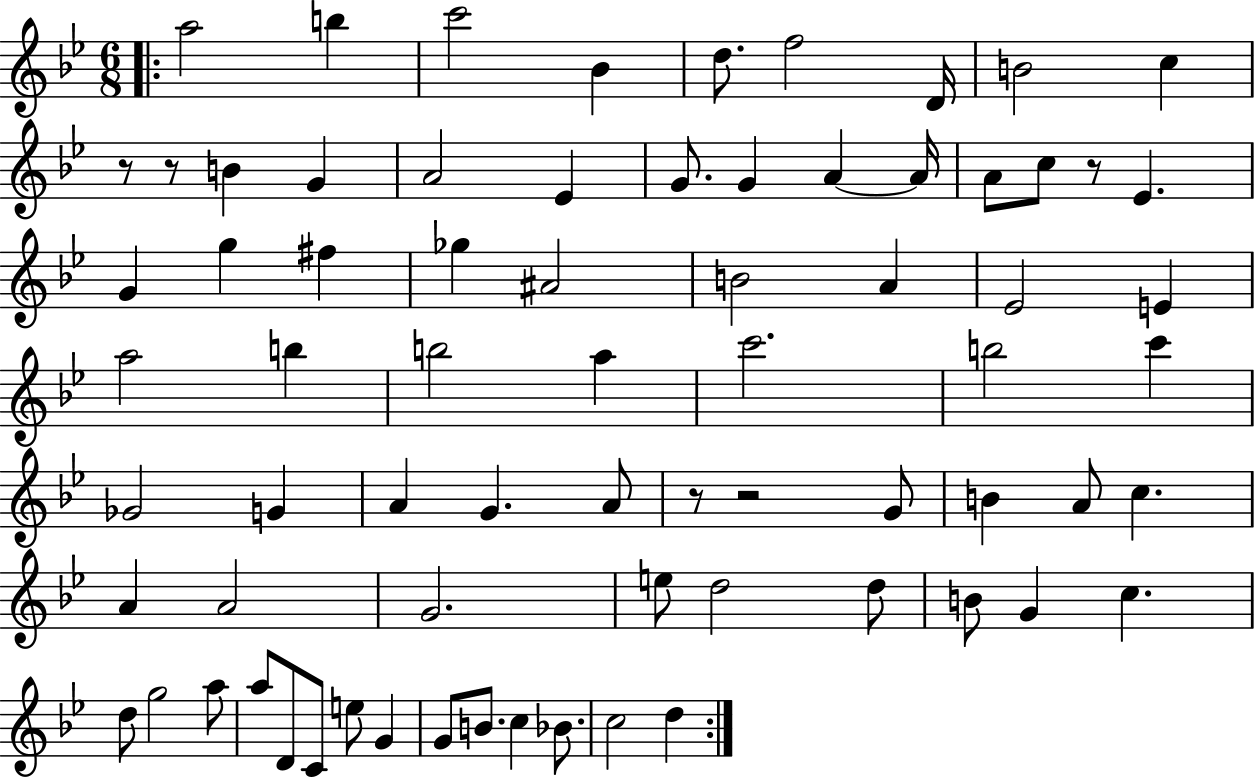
{
  \clef treble
  \numericTimeSignature
  \time 6/8
  \key bes \major
  \repeat volta 2 { \bar ".|:" a''2 b''4 | c'''2 bes'4 | d''8. f''2 d'16 | b'2 c''4 | \break r8 r8 b'4 g'4 | a'2 ees'4 | g'8. g'4 a'4~ a'16 | a'8 c''8 r8 ees'4. | \break g'4 g''4 fis''4 | ges''4 ais'2 | b'2 a'4 | ees'2 e'4 | \break a''2 b''4 | b''2 a''4 | c'''2. | b''2 c'''4 | \break ges'2 g'4 | a'4 g'4. a'8 | r8 r2 g'8 | b'4 a'8 c''4. | \break a'4 a'2 | g'2. | e''8 d''2 d''8 | b'8 g'4 c''4. | \break d''8 g''2 a''8 | a''8 d'8 c'8 e''8 g'4 | g'8 b'8. c''4 bes'8. | c''2 d''4 | \break }
}